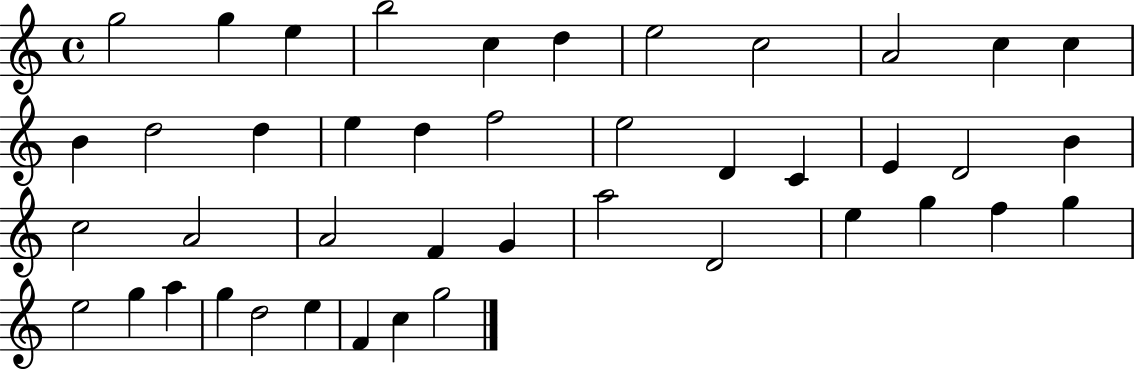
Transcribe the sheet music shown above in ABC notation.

X:1
T:
M:C
L:1/8
K:C
g4 g2 e2 | b4 c2 d2 | e4 c4 | A4 c2 c2 |
B2 d4 d2 | e2 d2 f4 | e4 D2 C2 | E2 D4 B2 |
c4 A4 | A4 F2 G2 | a4 D4 | e2 g2 f2 g2 |
e4 g2 a2 | g2 d4 e2 | F2 c2 g4 |]